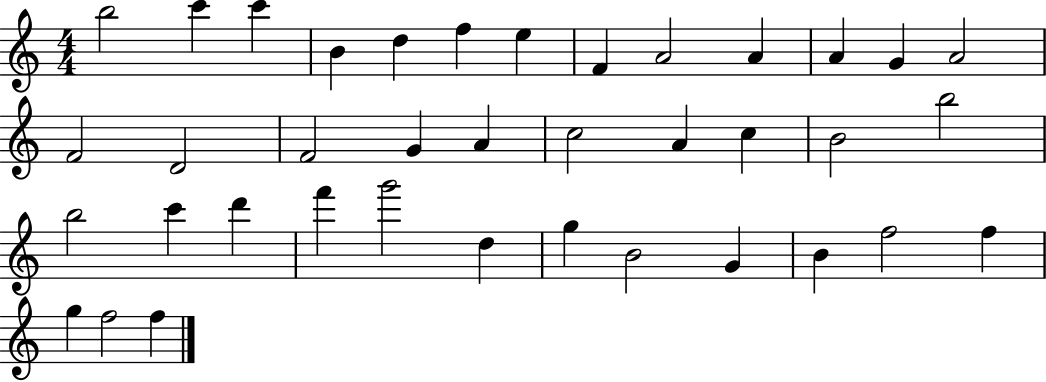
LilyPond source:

{
  \clef treble
  \numericTimeSignature
  \time 4/4
  \key c \major
  b''2 c'''4 c'''4 | b'4 d''4 f''4 e''4 | f'4 a'2 a'4 | a'4 g'4 a'2 | \break f'2 d'2 | f'2 g'4 a'4 | c''2 a'4 c''4 | b'2 b''2 | \break b''2 c'''4 d'''4 | f'''4 g'''2 d''4 | g''4 b'2 g'4 | b'4 f''2 f''4 | \break g''4 f''2 f''4 | \bar "|."
}